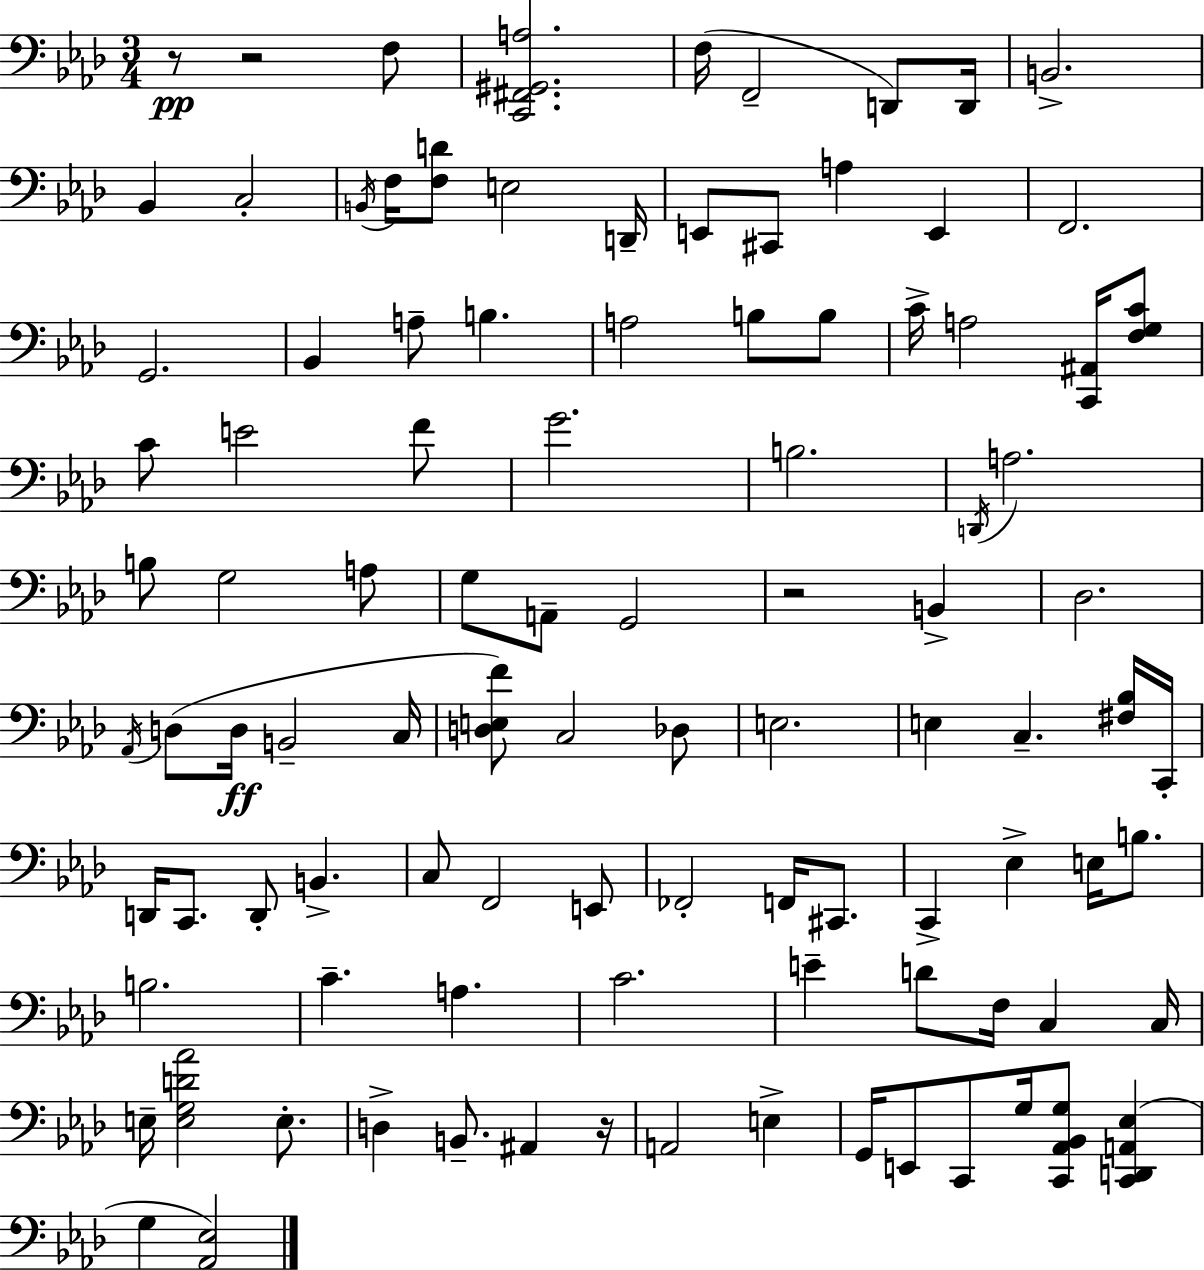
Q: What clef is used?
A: bass